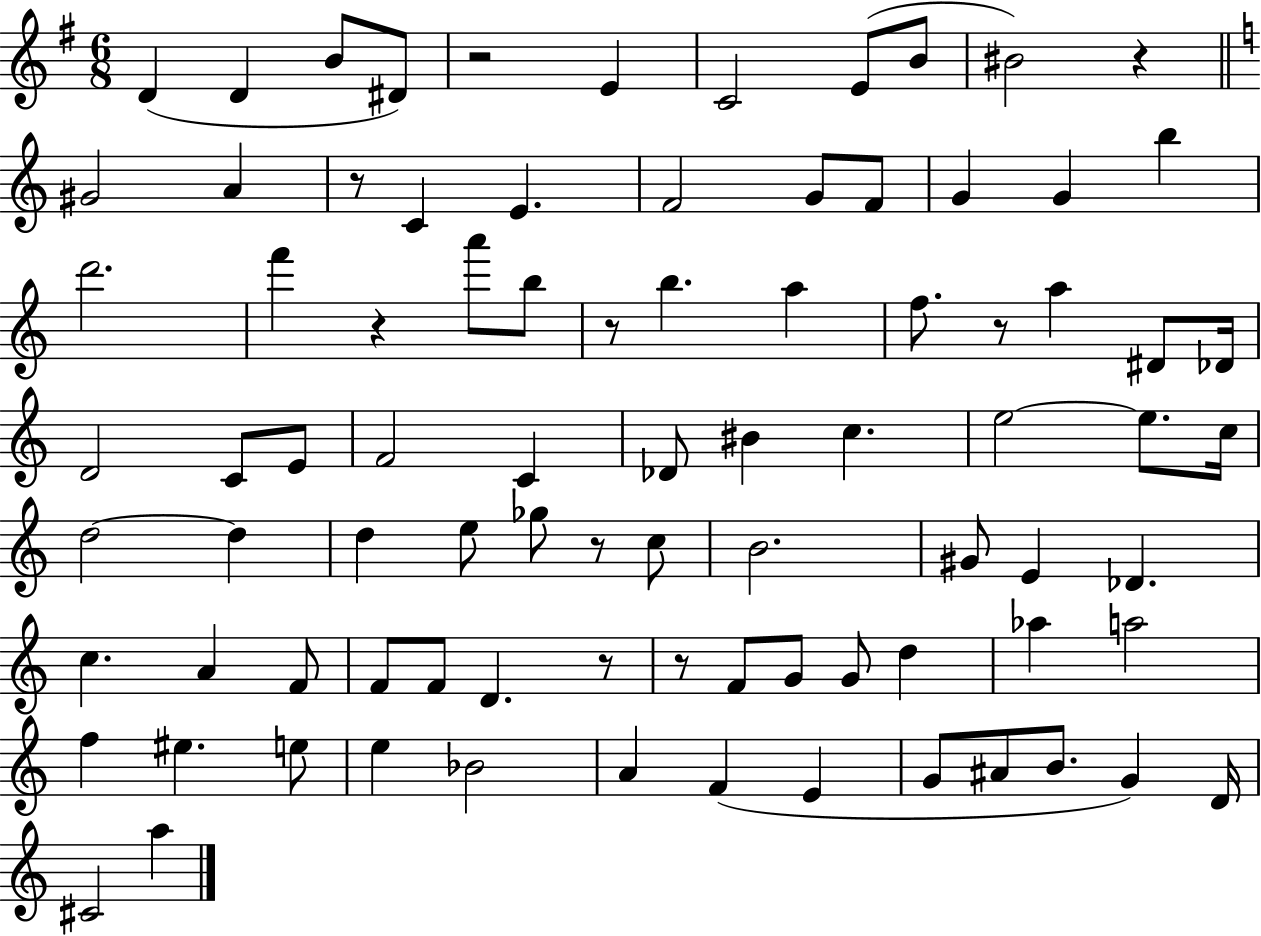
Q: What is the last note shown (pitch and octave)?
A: A5